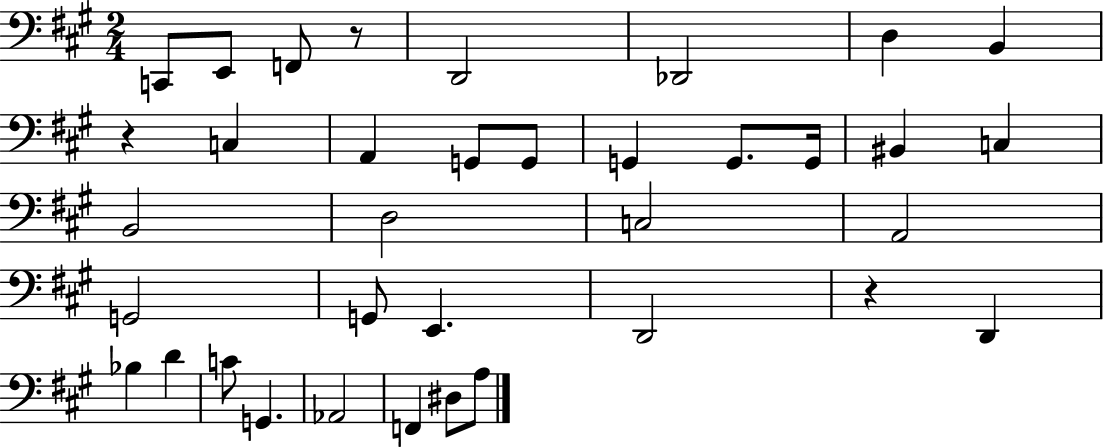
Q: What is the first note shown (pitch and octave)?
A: C2